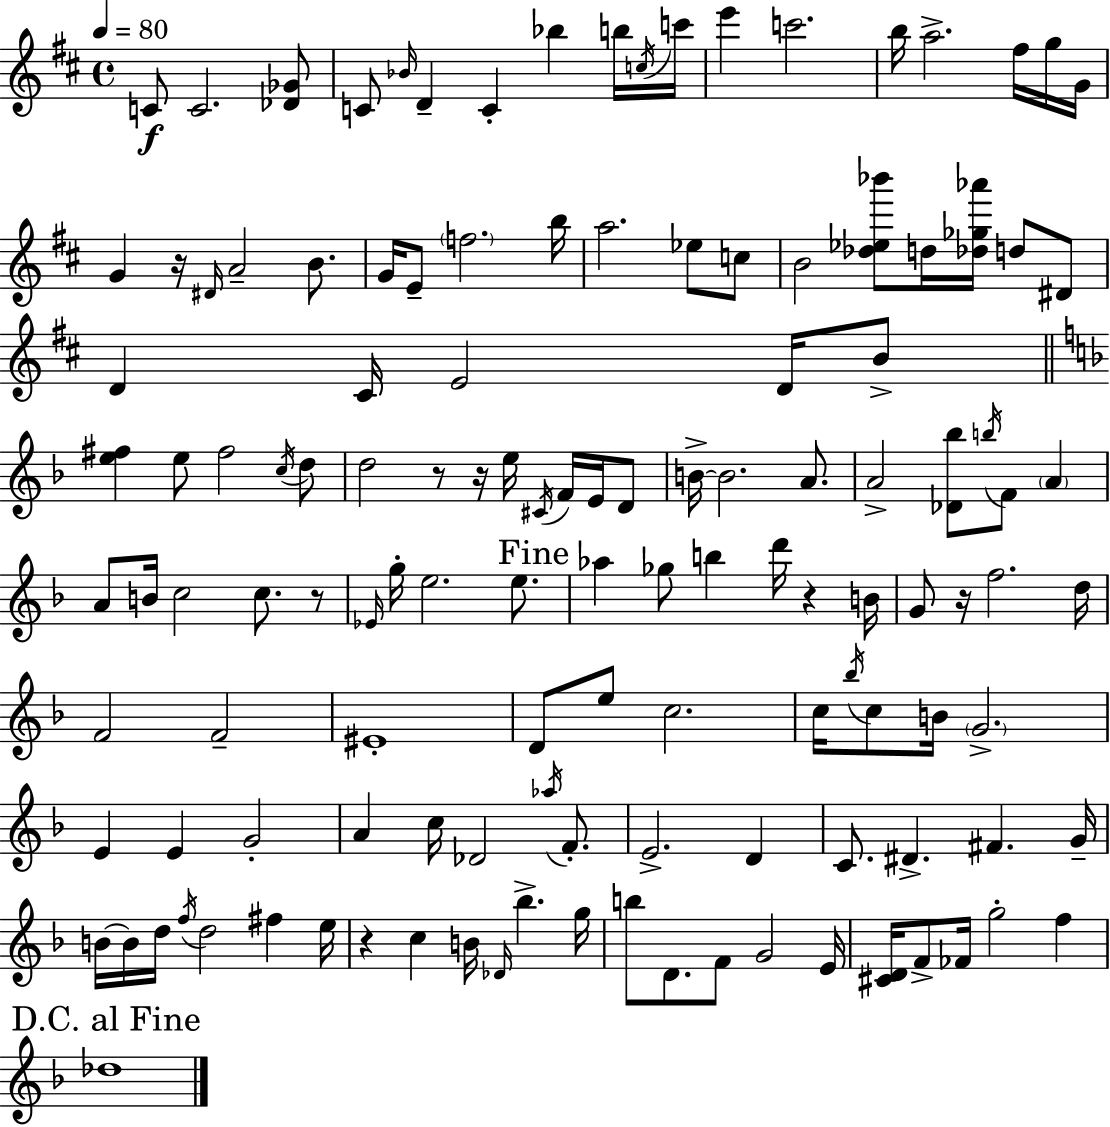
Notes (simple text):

C4/e C4/h. [Db4,Gb4]/e C4/e {Bb4/s} D4/q C4/q Bb5/q B5/s {C5/s} C6/s E6/q C6/h. B5/s A5/h. F#5/s G5/s G4/s G4/q R/s {D#4/s} A4/h B4/e. G4/s E4/e F5/h. B5/s A5/h. Eb5/e C5/e B4/h [Db5,Eb5,Bb6]/e D5/s [Db5,Gb5,Ab6]/s D5/e D#4/e D4/q C#4/s E4/h D4/s B4/e [E5,F#5]/q E5/e F#5/h {C5/s} D5/e D5/h R/e R/s E5/s {C#4/s} F4/s E4/s D4/e B4/s B4/h. A4/e. A4/h [Db4,Bb5]/e {B5/s} F4/e A4/q A4/e B4/s C5/h C5/e. R/e {Eb4/s} G5/s E5/h. E5/e. Ab5/q Gb5/e B5/q D6/s R/q B4/s G4/e R/s F5/h. D5/s F4/h F4/h E#4/w D4/e E5/e C5/h. C5/s {Bb5/s} C5/e B4/s G4/h. E4/q E4/q G4/h A4/q C5/s Db4/h {Ab5/s} F4/e. E4/h. D4/q C4/e. D#4/q. F#4/q. G4/s B4/s B4/s D5/s {F5/s} D5/h F#5/q E5/s R/q C5/q B4/s {Db4/s} Bb5/q. G5/s B5/e D4/e. F4/e G4/h E4/s [C#4,D4]/s F4/e Fb4/s G5/h F5/q Db5/w